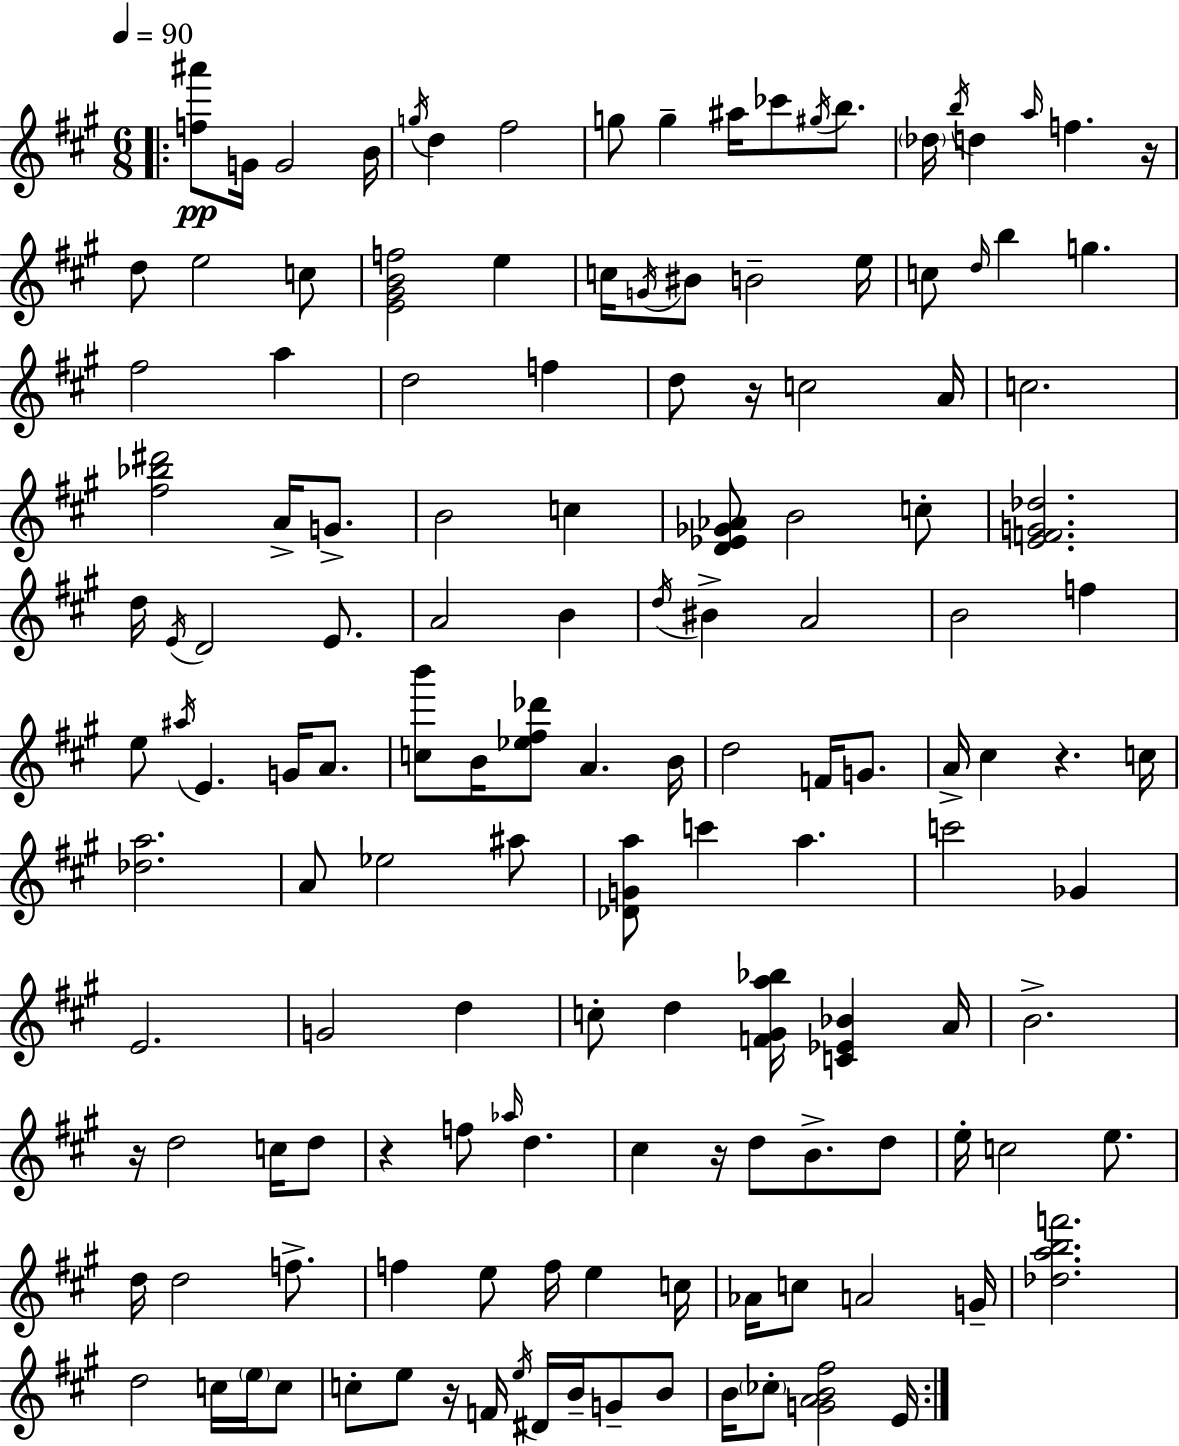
X:1
T:
M:6/8
L:1/8
Q:1/4=90
K:A
|: !pp![=f^a'] =G/2 =G4 B/2 | {/=g/2} d2 f4 | =g !tenuto!=g2 ^a/2 _c' {/^g/2} b3/2 | _d/2 {/b/2} =d2 {a/2} =f3 z/2 |
d e4 =c | [EGB=f]4 e2 | =c/2 {/=G/2} ^B !tenuto!=B4 e/2 | =c {d/2} b2 =g3 |
f4 a2 | d4 =f2 | d z/2 =c4 A/2 | =c6 |
[f_b^d']4 !accent!A/2 !accent!=G3/2 | B4 =c2 | [D_E_G_A] B4 .=c | [E=F=G_d]6 |
d/2 {/E/2} D4 E3/2 | A4 B2 | {/d/2} !accent!^B2 A4 | B4 =f2 |
e {/^a/2} E3 =G/2 =A3/2 | [=cb'] B/2 [_ef_d'] A3 B/2 | d4 =F/2 =G3/2 | !accent!A/2 c2 z3 =c/2 |
[_da]6 | A _e4 ^a | [_D=Ga] =c'2 a3 | =c'4 _G2 |
E6 | =G4 d2 | .=c d2 [=FGa_b]/2 [=C_E_B]2 A/2 | !accent!B6 |
z/2 d4 =c/2 d | z2 =f {_a/2} d3 | c2 z/2 d !accent!B3/2 d | .e/2 =c4 e3/2 |
d/2 d4 !accent!=f3/2 | =f2 e =f/2 e2 =c/2 | _A/2 =c =A4 !tenuto!=G/2 | [_dab=f']6 |
d4 =c/2 e/2 =c | .=c e z/2 =F/2 {/e/2} ^D/2 !tenuto!B/2 !tenuto!=G B | B/2 ._c [=GABf]4 E/2 :|